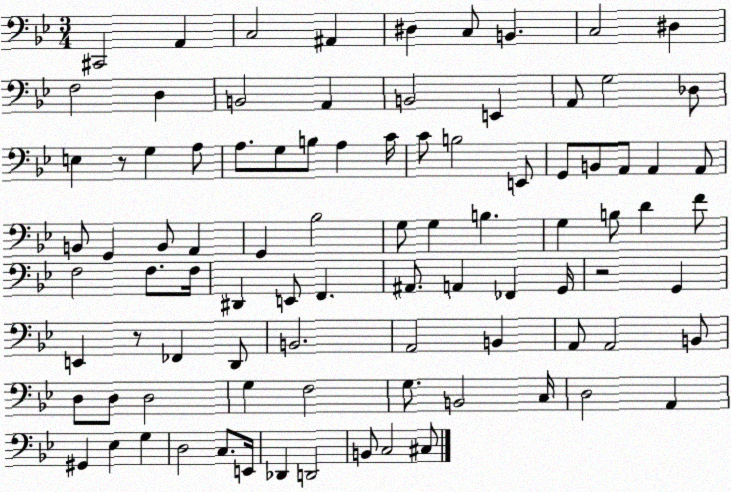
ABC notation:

X:1
T:
M:3/4
L:1/8
K:Bb clef=bass
^C,,4 A,,2 | C,4 ^A,,2 | ^D,2 C, =B,,3 | C,4 ^D,2 |
F,4 D,2 | =B,,4 A,,2 | =B,,4 =E,,2 | A,, G,4 _D, |
=E,2 z G,2 A, | A,3/2 G, =B, A,2 C/2 | C =B,4 =E,, | G,, =B,, A,, A,,2 A,, |
=B,, G,,2 =B,, A,,2 | G,,2 B,4 | G, G,2 =B,3 | G,2 =B, D2 F |
F,4 F,3/2 F,/2 | ^D,,2 =E,, F,,3 | ^A,,3/2 =A,,2 _F,,2 G,,/2 | z4 G,,2 |
=E,,2 z _F,,2 D,, | =B,,6 | A,,4 =B,,2 | A,, A,,4 =B,, |
D, D, D,4 | G,2 F,4 | G,3/2 =B,,4 C,/2 | D,4 A,,2 |
^G,,2 E,2 =G,2 | D,4 C,3/2 =E,,/2 | _D,,2 =D,,4 | =B,, C,4 ^C, |]